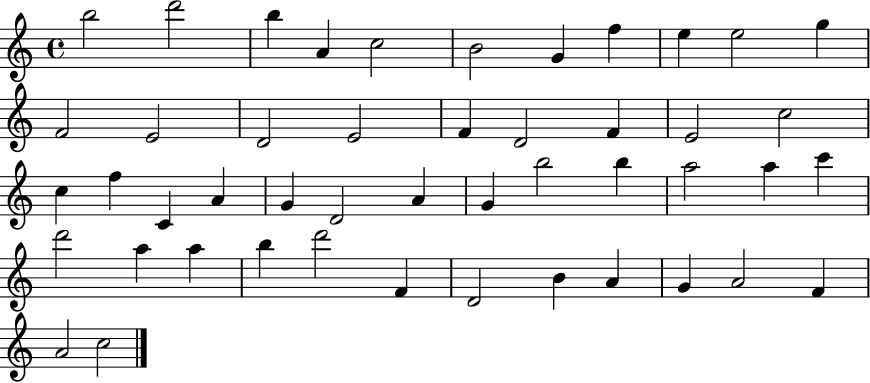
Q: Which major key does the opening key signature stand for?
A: C major